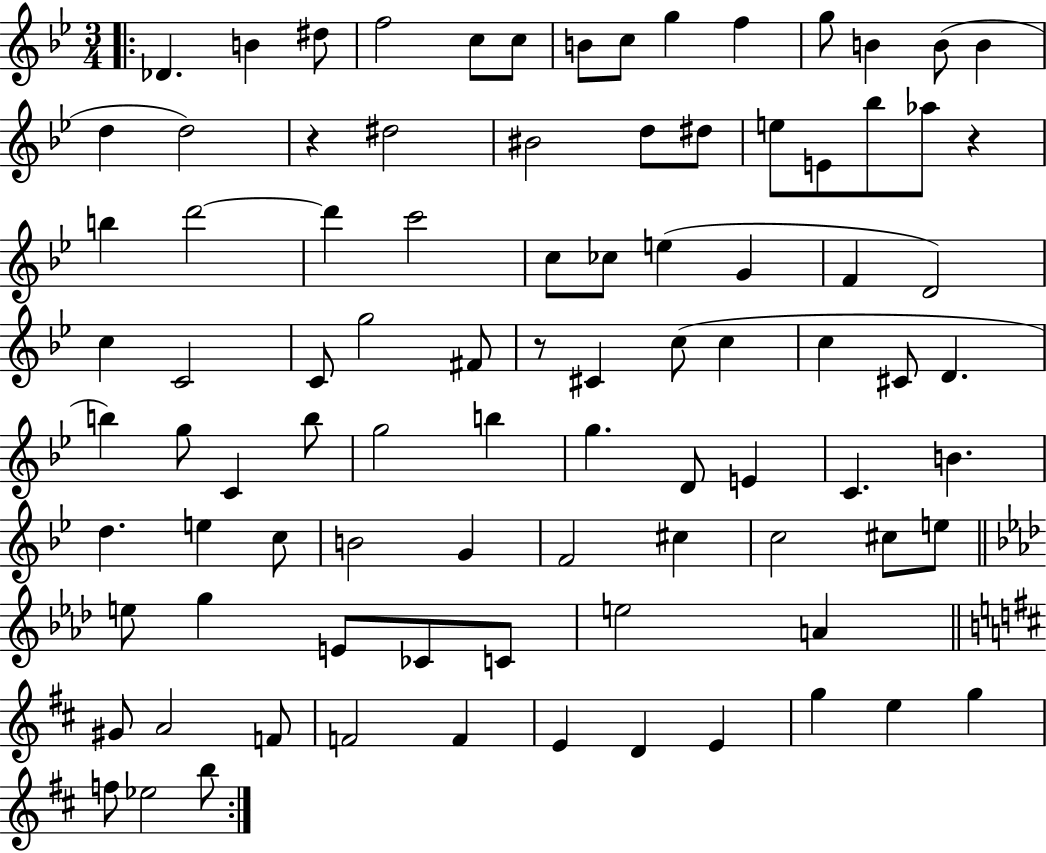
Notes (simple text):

Db4/q. B4/q D#5/e F5/h C5/e C5/e B4/e C5/e G5/q F5/q G5/e B4/q B4/e B4/q D5/q D5/h R/q D#5/h B#4/h D5/e D#5/e E5/e E4/e Bb5/e Ab5/e R/q B5/q D6/h D6/q C6/h C5/e Cb5/e E5/q G4/q F4/q D4/h C5/q C4/h C4/e G5/h F#4/e R/e C#4/q C5/e C5/q C5/q C#4/e D4/q. B5/q G5/e C4/q B5/e G5/h B5/q G5/q. D4/e E4/q C4/q. B4/q. D5/q. E5/q C5/e B4/h G4/q F4/h C#5/q C5/h C#5/e E5/e E5/e G5/q E4/e Cb4/e C4/e E5/h A4/q G#4/e A4/h F4/e F4/h F4/q E4/q D4/q E4/q G5/q E5/q G5/q F5/e Eb5/h B5/e